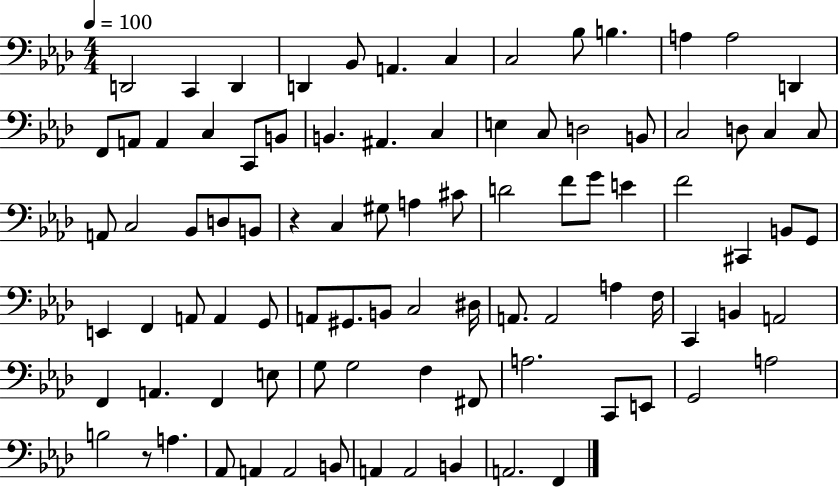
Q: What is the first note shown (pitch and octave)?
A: D2